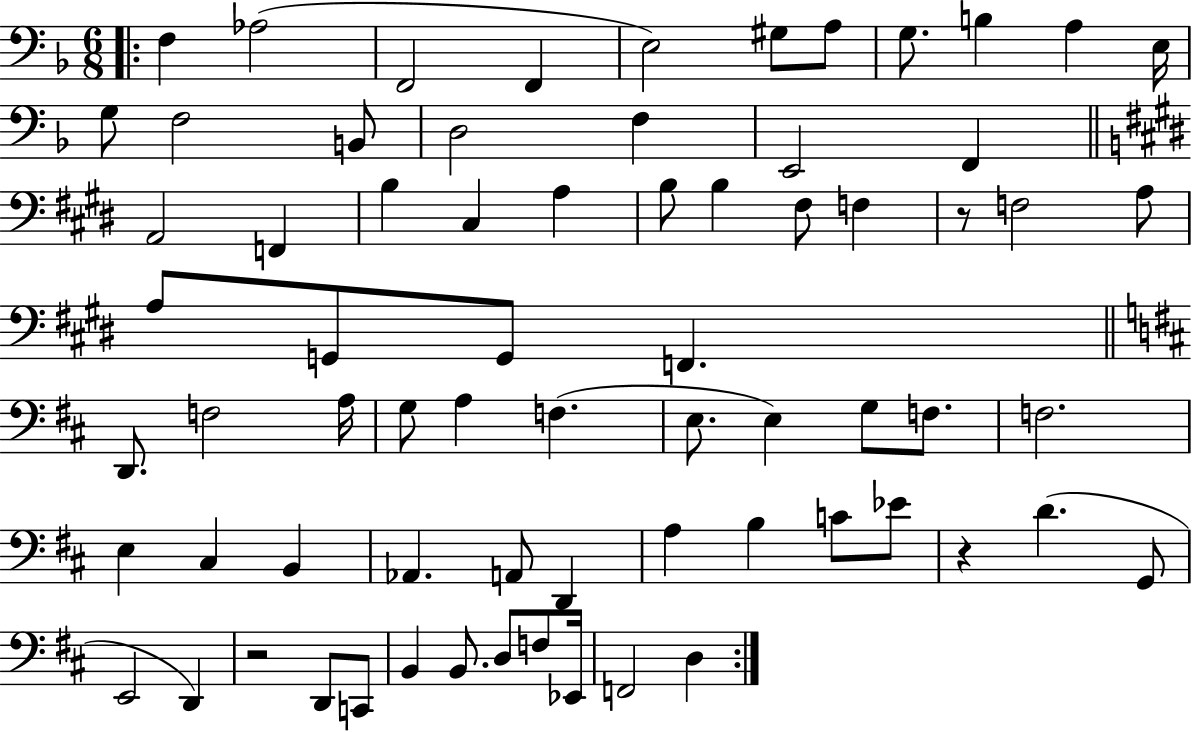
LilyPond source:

{
  \clef bass
  \numericTimeSignature
  \time 6/8
  \key f \major
  \repeat volta 2 { \bar ".|:" f4 aes2( | f,2 f,4 | e2) gis8 a8 | g8. b4 a4 e16 | \break g8 f2 b,8 | d2 f4 | e,2 f,4 | \bar "||" \break \key e \major a,2 f,4 | b4 cis4 a4 | b8 b4 fis8 f4 | r8 f2 a8 | \break a8 g,8 g,8 f,4. | \bar "||" \break \key d \major d,8. f2 a16 | g8 a4 f4.( | e8. e4) g8 f8. | f2. | \break e4 cis4 b,4 | aes,4. a,8 d,4 | a4 b4 c'8 ees'8 | r4 d'4.( g,8 | \break e,2 d,4) | r2 d,8 c,8 | b,4 b,8. d8 f8 ees,16 | f,2 d4 | \break }
}